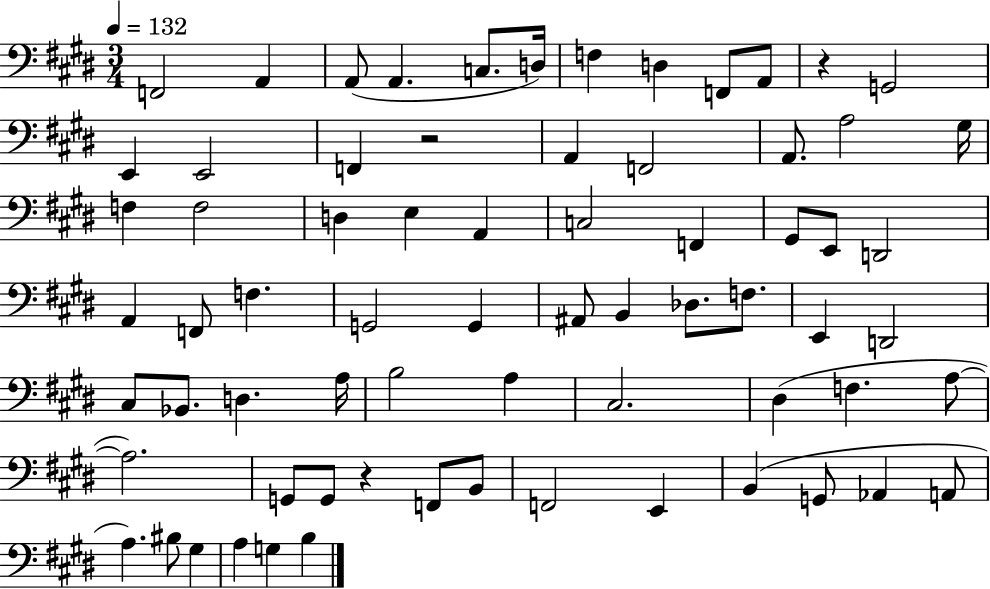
F2/h A2/q A2/e A2/q. C3/e. D3/s F3/q D3/q F2/e A2/e R/q G2/h E2/q E2/h F2/q R/h A2/q F2/h A2/e. A3/h G#3/s F3/q F3/h D3/q E3/q A2/q C3/h F2/q G#2/e E2/e D2/h A2/q F2/e F3/q. G2/h G2/q A#2/e B2/q Db3/e. F3/e. E2/q D2/h C#3/e Bb2/e. D3/q. A3/s B3/h A3/q C#3/h. D#3/q F3/q. A3/e A3/h. G2/e G2/e R/q F2/e B2/e F2/h E2/q B2/q G2/e Ab2/q A2/e A3/q. B#3/e G#3/q A3/q G3/q B3/q